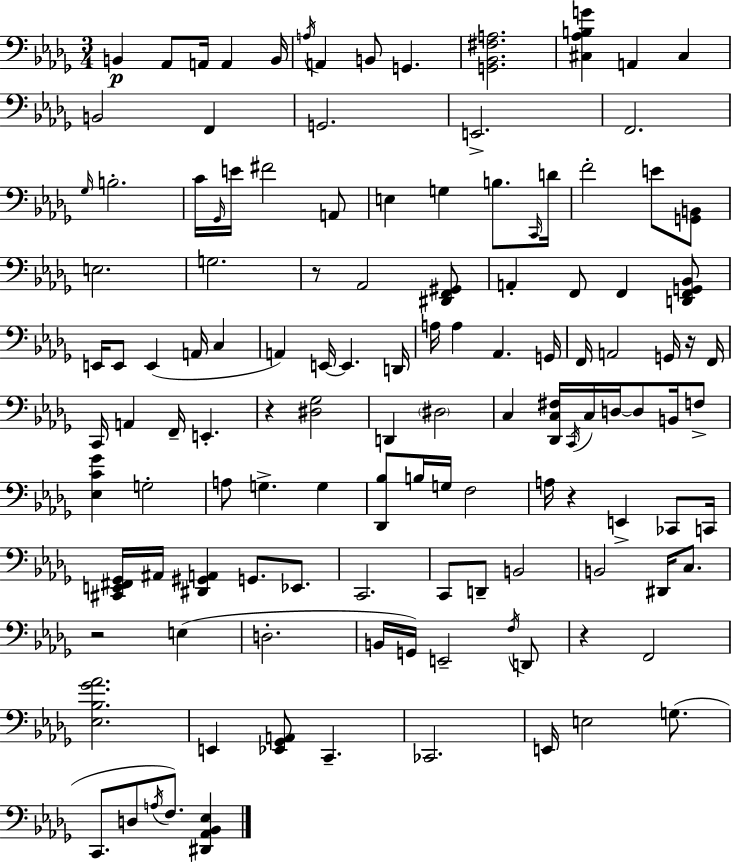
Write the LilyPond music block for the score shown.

{
  \clef bass
  \numericTimeSignature
  \time 3/4
  \key bes \minor
  b,4\p aes,8 a,16 a,4 b,16 | \acciaccatura { a16 } a,4 b,8 g,4. | <g, bes, fis a>2. | <cis aes b g'>4 a,4 cis4 | \break b,2 f,4 | g,2. | e,2.-> | f,2. | \break \grace { ges16 } b2.-. | c'16 \grace { ges,16 } e'16 fis'2 a,8 | e4 g4 b8. \grace { c,16 } d'16 | f'2-. e'8 <g, b,>8 | \break e2. | g2. | r8 aes,2 <dis, f, gis,>8 | a,4-. f,8 f,4 <d, f, g, bes,>8 | \break e,16 e,8 e,4( a,16 c4 | a,4) e,16~ e,4. d,16 | a16 a4 aes,4. g,16 | f,16 a,2 g,16 r16 f,16 | \break c,16 a,4 f,16-- e,4.-. | r4 <dis ges>2 | d,4 \parenthesize dis2 | c4 <des, c fis>16 \acciaccatura { c,16 } c16 d16~ d8 b,16 f8-> | \break <ees c' ges'>4 g2-. | a8 g4.-> g4 | <des, bes>8 b16 g16 f2 | a16 r4 e,4-> ces,8 c,16 | \break <cis, e, fis, ges,>16 ais,16 <dis, gis, a,>4 g,8. ees,8. | c,2. | c,8 d,8-- b,2 | b,2 dis,16 c8. | \break r2 e4( | d2.-. | b,16 g,16) e,2-- \acciaccatura { f16 } d,8 | r4 f,2 | \break <ees bes ges' aes'>2. | e,4 <ees, ges, a,>8 c,4.-- | ces,2. | e,16 e2 g8.( | \break c,8. d8 \acciaccatura { a16 } f8.) <dis, aes, bes, ees>4 | \bar "|."
}